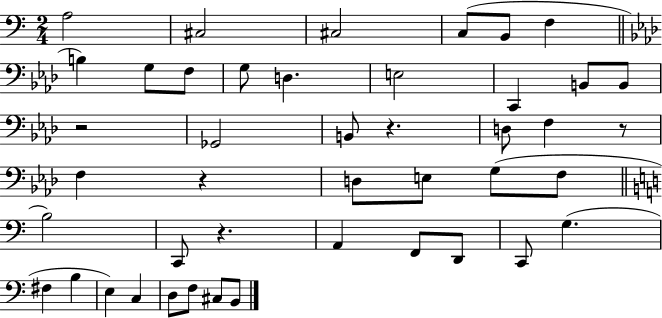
{
  \clef bass
  \numericTimeSignature
  \time 2/4
  \key c \major
  a2 | cis2 | cis2 | c8( b,8 f4 | \break \bar "||" \break \key f \minor b4) g8 f8 | g8 d4. | e2 | c,4 b,8 b,8 | \break r2 | ges,2 | b,8 r4. | d8 f4 r8 | \break f4 r4 | d8 e8 g8( f8 | \bar "||" \break \key a \minor b2) | c,8 r4. | a,4 f,8 d,8 | c,8 g4.( | \break fis4 b4 | e4) c4 | d8 f8 cis8 b,8 | \bar "|."
}